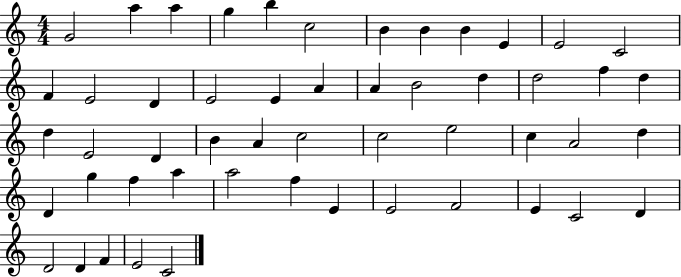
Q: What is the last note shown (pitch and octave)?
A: C4